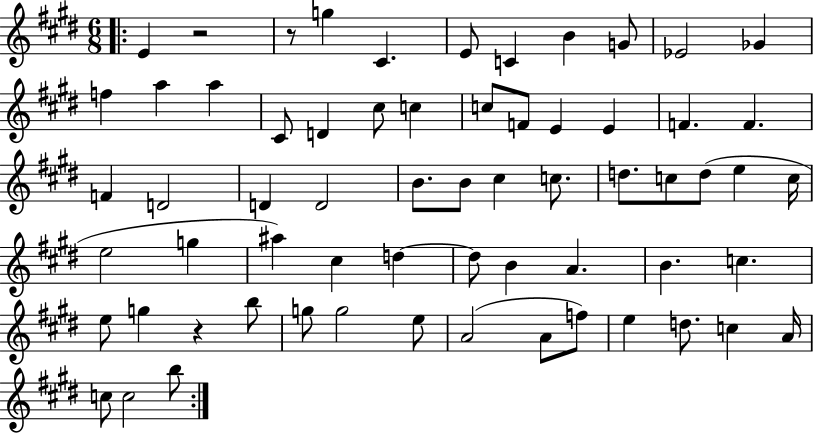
X:1
T:
M:6/8
L:1/8
K:E
|: E2 z4 | z =g2 C3 | E =C2 B2 =G | _E4 _G2 |
=f2 a2 a2 | C =D2 c =c2 | =c =F E2 E2 | =F3 =F3 |
=F2 =D4 | =D2 =D4 | B3/2 B c2 =c3/2 | =d3/2 =c (=d e2 =c/2 |
e4 =g2 | ^a2) c2 =d2- | =d B2 A3 | B3 =c3 |
e =g2 z2 b | =g =g4 e | (A4 A =f) | e2 =d3/2 =c2 A/2 |
=c =c4 b :|